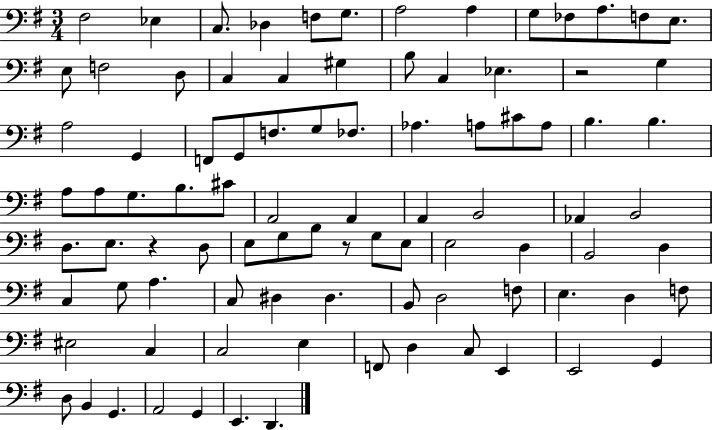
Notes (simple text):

F#3/h Eb3/q C3/e. Db3/q F3/e G3/e. A3/h A3/q G3/e Fb3/e A3/e. F3/e E3/e. E3/e F3/h D3/e C3/q C3/q G#3/q B3/e C3/q Eb3/q. R/h G3/q A3/h G2/q F2/e G2/e F3/e. G3/e Fb3/e. Ab3/q. A3/e C#4/e A3/e B3/q. B3/q. A3/e A3/e G3/e. B3/e. C#4/e A2/h A2/q A2/q B2/h Ab2/q B2/h D3/e. E3/e. R/q D3/e E3/e G3/e B3/e R/e G3/e E3/e E3/h D3/q B2/h D3/q C3/q G3/e A3/q. C3/e D#3/q D#3/q. B2/e D3/h F3/e E3/q. D3/q F3/e E#3/h C3/q C3/h E3/q F2/e D3/q C3/e E2/q E2/h G2/q D3/e B2/q G2/q. A2/h G2/q E2/q. D2/q.